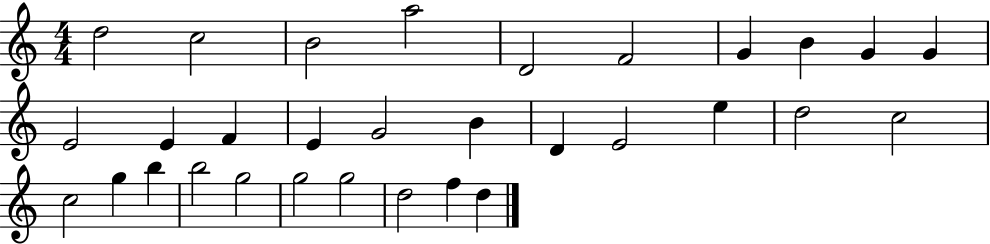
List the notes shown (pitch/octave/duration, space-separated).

D5/h C5/h B4/h A5/h D4/h F4/h G4/q B4/q G4/q G4/q E4/h E4/q F4/q E4/q G4/h B4/q D4/q E4/h E5/q D5/h C5/h C5/h G5/q B5/q B5/h G5/h G5/h G5/h D5/h F5/q D5/q